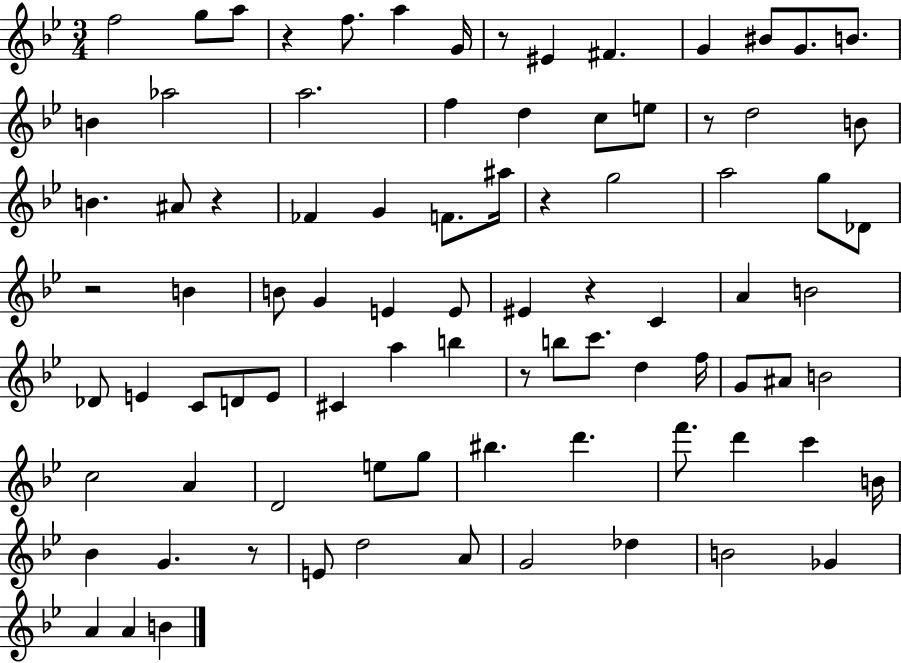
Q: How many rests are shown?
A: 9